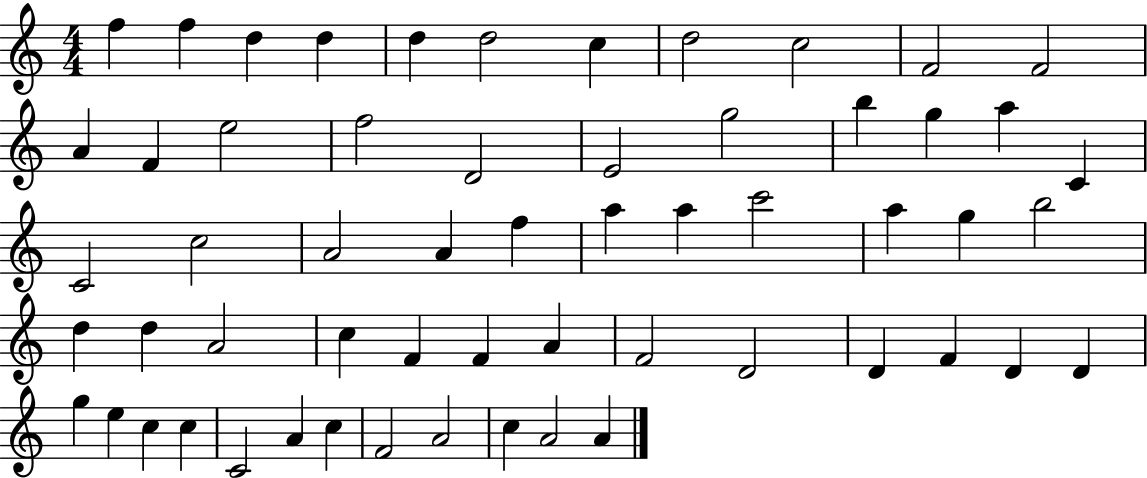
F5/q F5/q D5/q D5/q D5/q D5/h C5/q D5/h C5/h F4/h F4/h A4/q F4/q E5/h F5/h D4/h E4/h G5/h B5/q G5/q A5/q C4/q C4/h C5/h A4/h A4/q F5/q A5/q A5/q C6/h A5/q G5/q B5/h D5/q D5/q A4/h C5/q F4/q F4/q A4/q F4/h D4/h D4/q F4/q D4/q D4/q G5/q E5/q C5/q C5/q C4/h A4/q C5/q F4/h A4/h C5/q A4/h A4/q